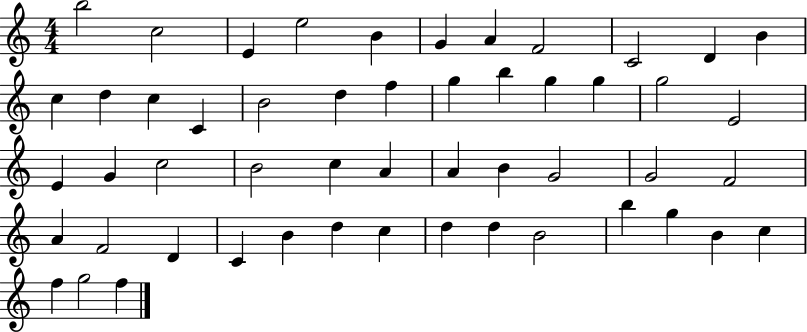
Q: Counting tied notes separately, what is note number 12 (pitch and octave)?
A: C5